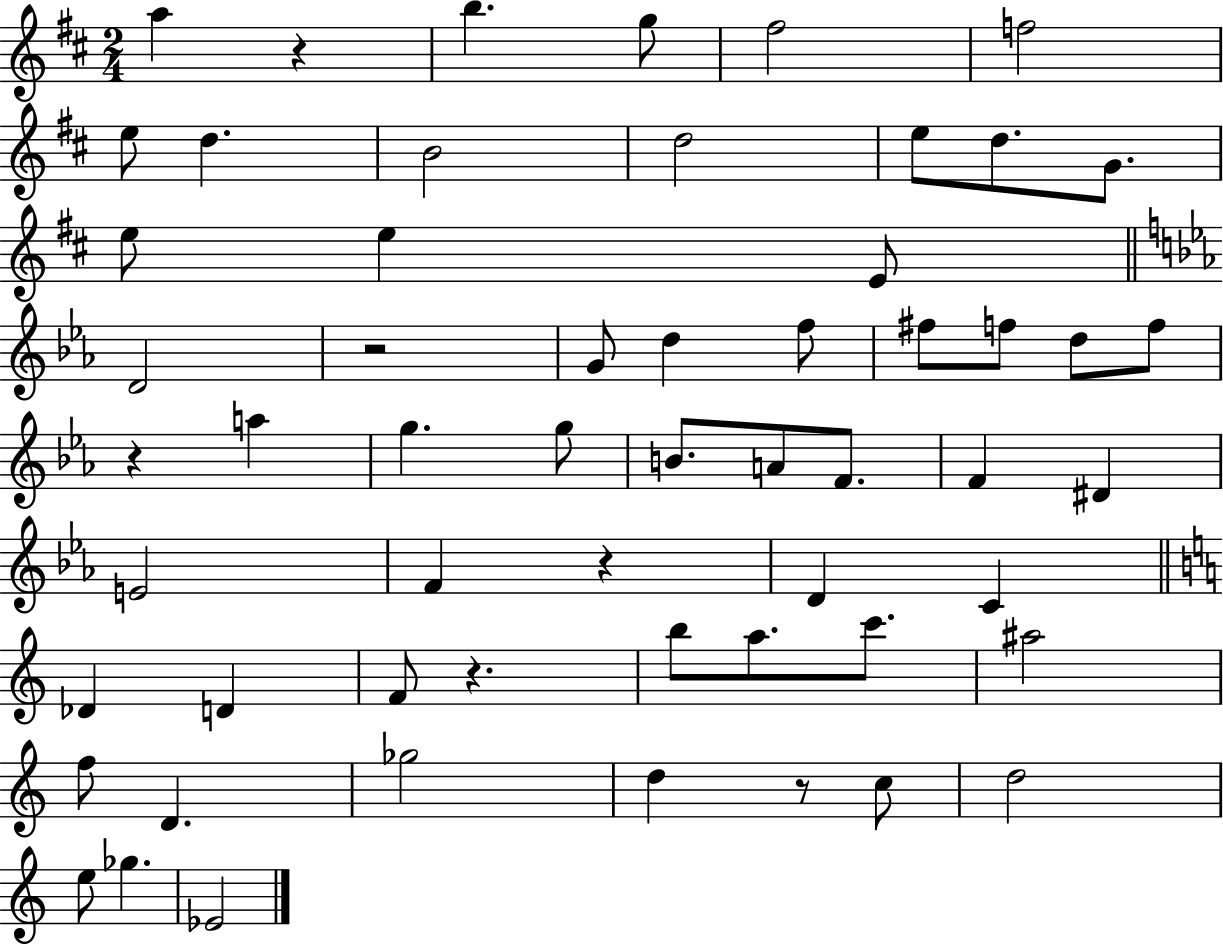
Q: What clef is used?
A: treble